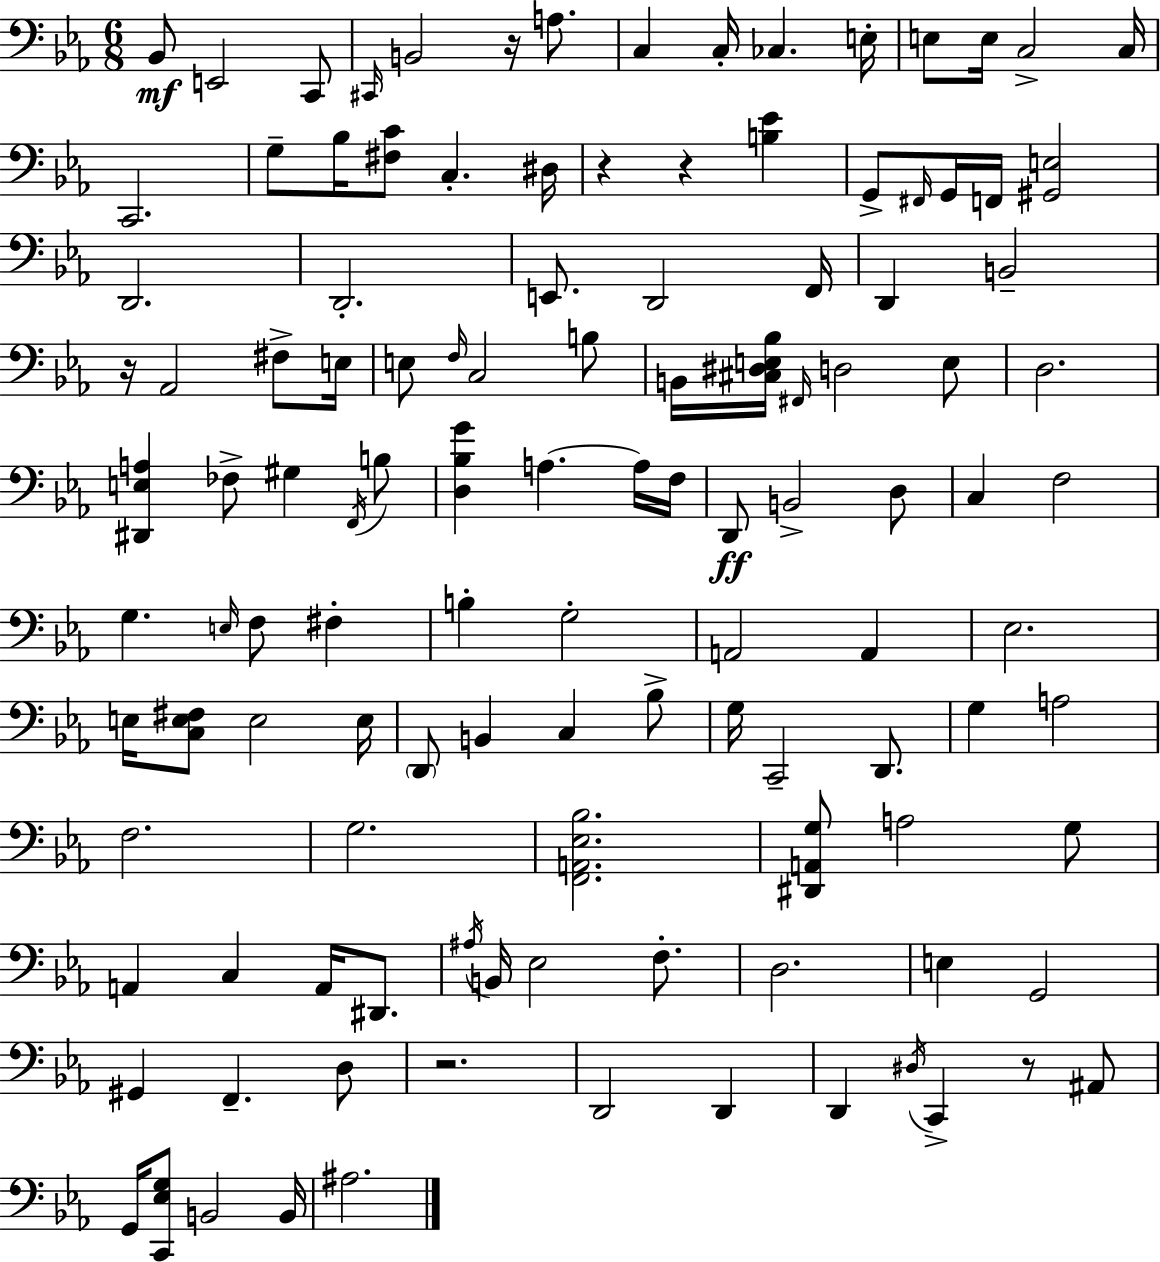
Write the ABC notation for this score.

X:1
T:
M:6/8
L:1/8
K:Eb clef=bass
!mf!B,, =E,,4 C,, | {^C,,/2} =B,,4 z/2 =A,3/2 | C,2 .C,/2 _C,3 .=E,/2 | =E, =E,/2 !accent!C,4 C,/2 |
C,,6 | !tenuto!G, B,/2 [^F,C] .C,3 ^D,/2 | z2 z2 [=B,E]2 | !accent!G,, {^F,,/2} G,,/2 =F,,/2 [^G,,=E,]4 |
D,,6 | .D,,6 | =E,,3/2 D,,4 F,,/2 | D,,2 !tenuto!=B,,4 |
z/2 A,,4 !accent!^F, =E,/2 | =E, {F,/2} C,4 =B, | =B,,/2 [^C,^D,=E,_B,]/2 {^F,,/2} =D,4 =E, | D,6 |
[^D,,=E,=A,]2 !accent!_F, ^G,2 {/=F,,/2} =B, | [D,B,G]2 =A,3- =A,/2 F,/2 | !ff!D,, !accent!=B,,4 D, | C,2 F,4 |
G,3 {=E,/2} F, .^F,2 | .=B,2 .G,4 | =A,,4 =A,,2 | E,6 |
=E,/2 [C,=E,^F,] =E,4 =E,/2 | D,, =B,,2 C,2 !accent!_B, | G,/2 !tenuto!C,,4 D,,3/2 | G,2 =A,4 |
F,6 | G,6 | [F,,=A,,E,B,]6 | [^D,,=A,,G,] =A,4 G, |
=A,,2 C,2 =A,,/2 ^D,,3/2 | {/^A,/2} =B,,/2 E,4 .F,3/2 | D,6 | =E,2 G,,4 |
^G,,2 !tenuto!F,,3 D, | z6 | D,,4 D,,2 | D,,2 {/^D,/2} !accent!C,,2 z ^A,, |
G,,/2 [C,,E,G,] =B,,4 =B,,/2 | ^A,6 |]